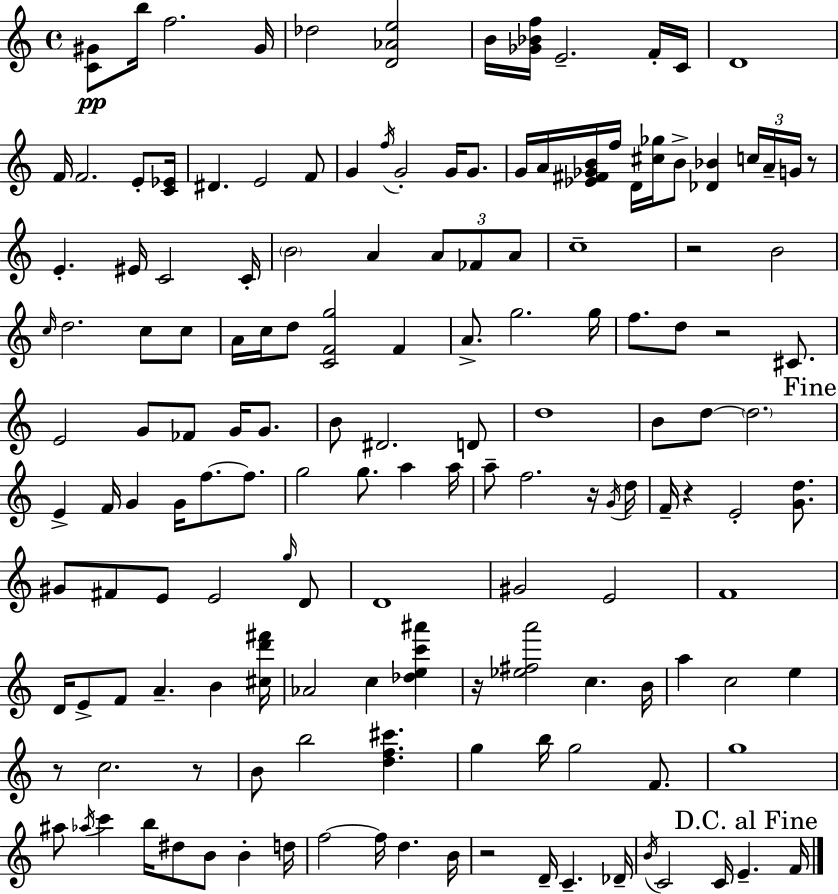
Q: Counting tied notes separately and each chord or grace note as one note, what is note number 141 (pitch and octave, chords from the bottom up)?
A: C4